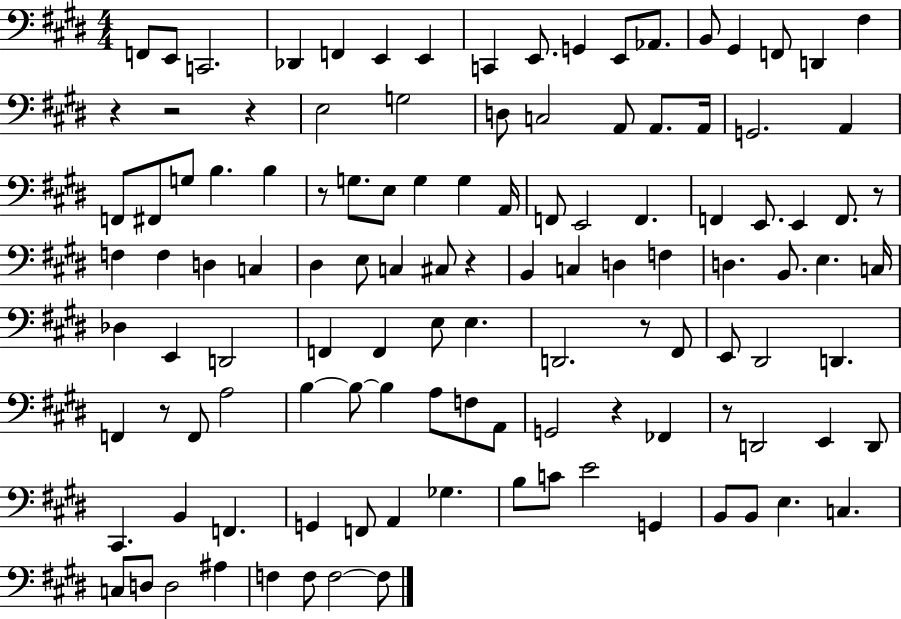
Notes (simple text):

F2/e E2/e C2/h. Db2/q F2/q E2/q E2/q C2/q E2/e. G2/q E2/e Ab2/e. B2/e G#2/q F2/e D2/q F#3/q R/q R/h R/q E3/h G3/h D3/e C3/h A2/e A2/e. A2/s G2/h. A2/q F2/e F#2/e G3/e B3/q. B3/q R/e G3/e. E3/e G3/q G3/q A2/s F2/e E2/h F2/q. F2/q E2/e. E2/q F2/e. R/e F3/q F3/q D3/q C3/q D#3/q E3/e C3/q C#3/e R/q B2/q C3/q D3/q F3/q D3/q. B2/e. E3/q. C3/s Db3/q E2/q D2/h F2/q F2/q E3/e E3/q. D2/h. R/e F#2/e E2/e D#2/h D2/q. F2/q R/e F2/e A3/h B3/q B3/e B3/q A3/e F3/e A2/e G2/h R/q Fb2/q R/e D2/h E2/q D2/e C#2/q. B2/q F2/q. G2/q F2/e A2/q Gb3/q. B3/e C4/e E4/h G2/q B2/e B2/e E3/q. C3/q. C3/e D3/e D3/h A#3/q F3/q F3/e F3/h F3/e